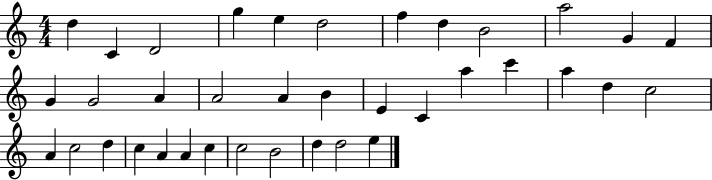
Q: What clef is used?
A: treble